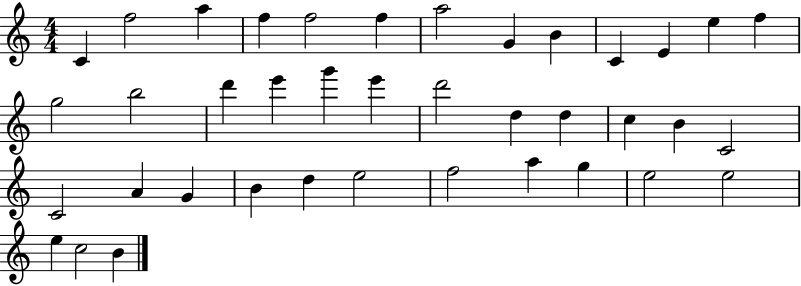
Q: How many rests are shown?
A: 0